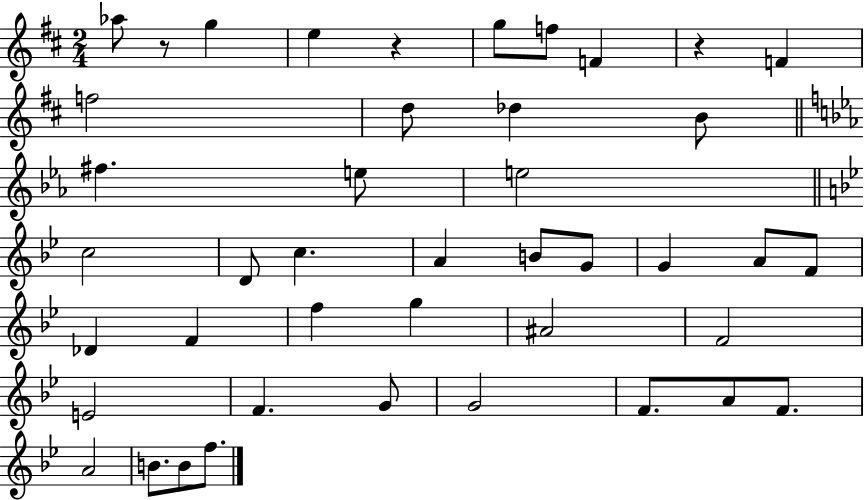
X:1
T:
M:2/4
L:1/8
K:D
_a z g2 | e2 z2 | g =f =F2 | z2 =F2 |
=f4 | d _d2 B ||
K:Cm
^f3 =e | =e4 ||
K:Gm
c4 | D c3 | A2 =B G | G2 A F |
_D2 F2 | f2 g2 | ^A4 | F4 |
=E4 | F3 G | G4 | F3/2 A F3/2 |
A4 | =B3/2 =B f3/2 |]